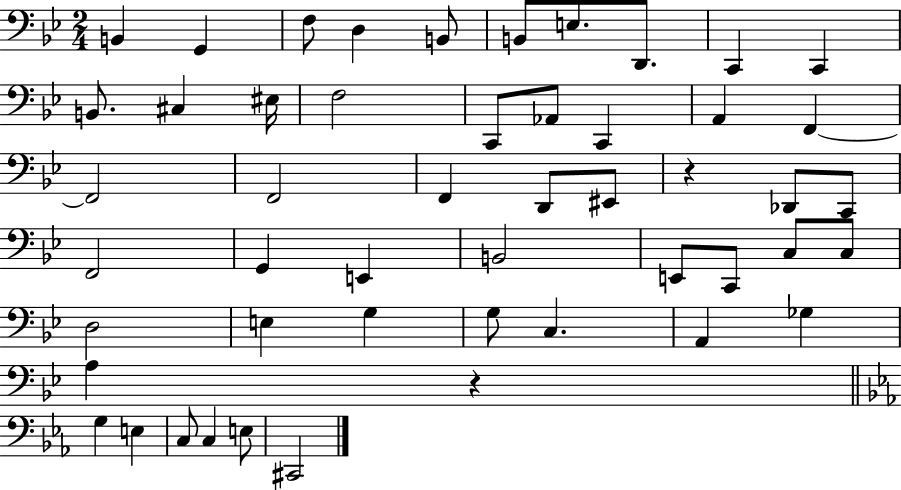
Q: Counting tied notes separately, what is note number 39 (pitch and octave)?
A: C3